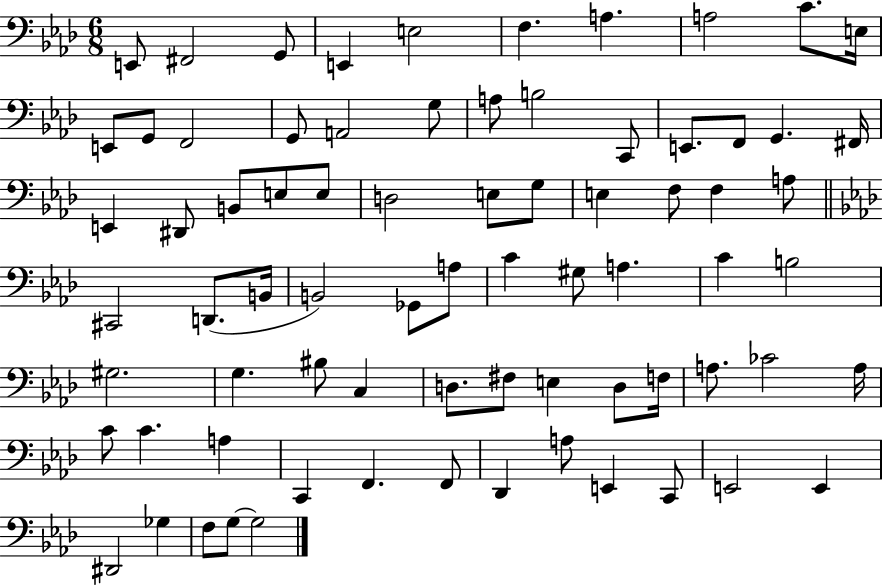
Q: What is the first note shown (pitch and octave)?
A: E2